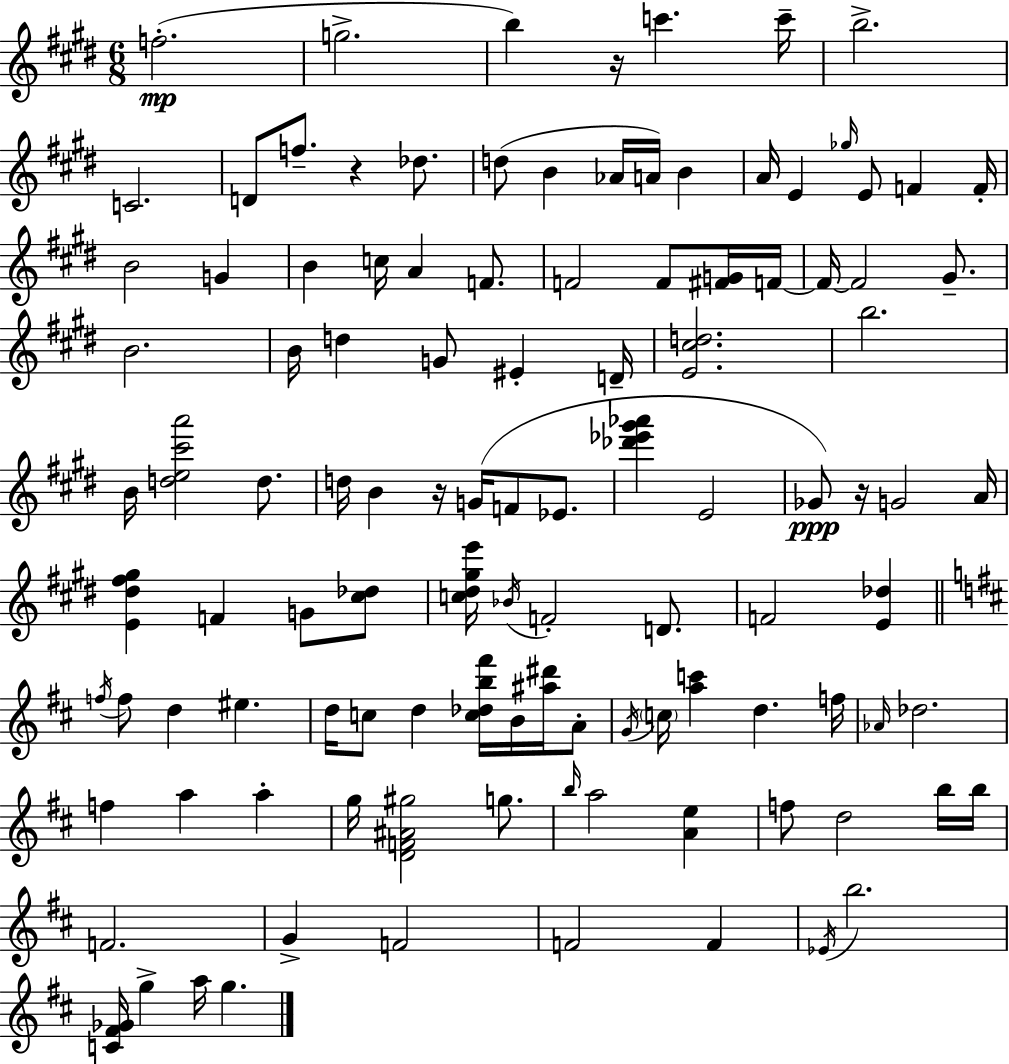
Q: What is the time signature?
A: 6/8